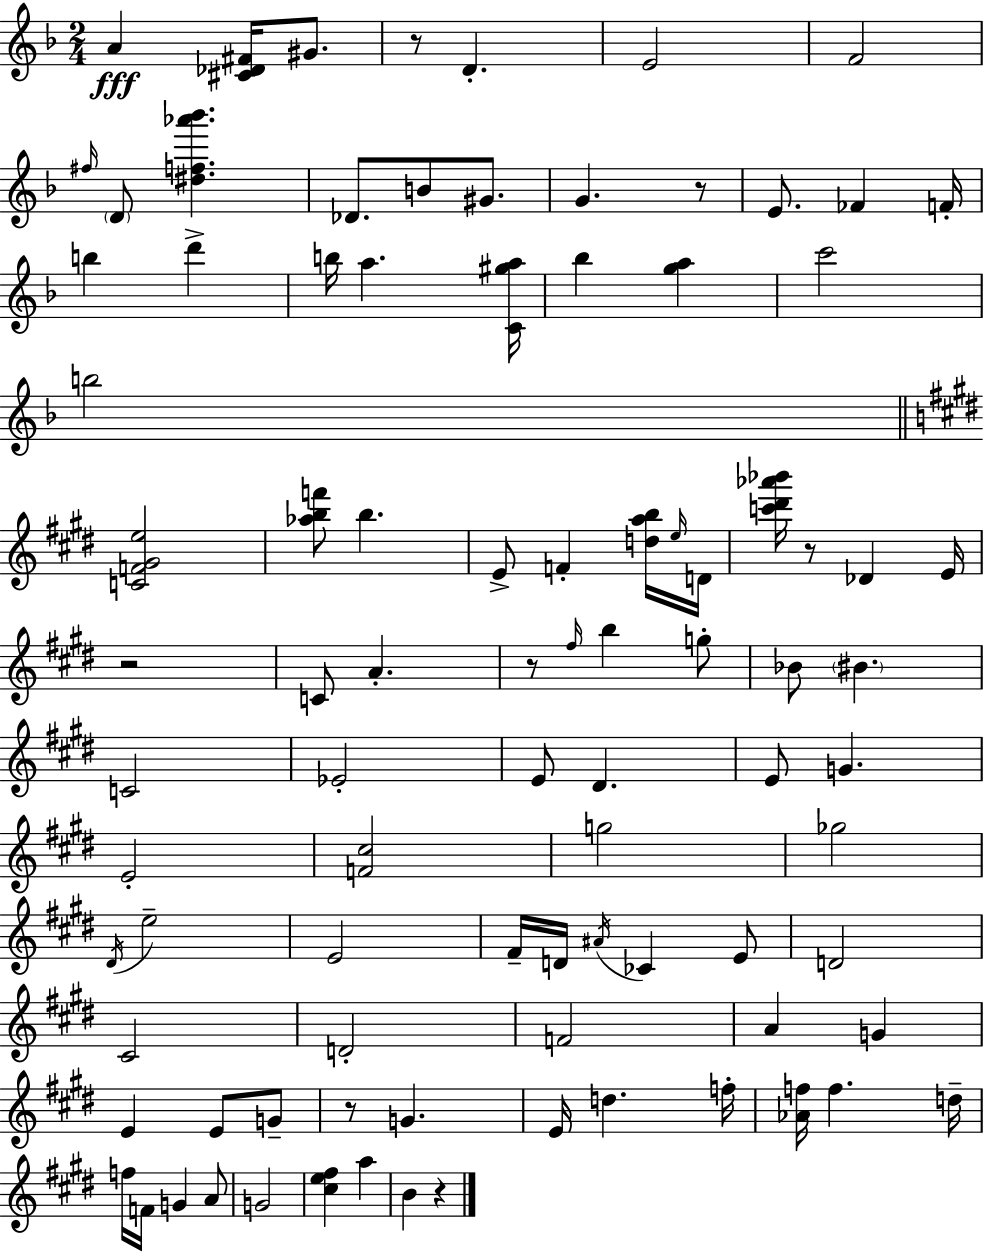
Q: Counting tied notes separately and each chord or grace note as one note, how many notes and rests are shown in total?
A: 92